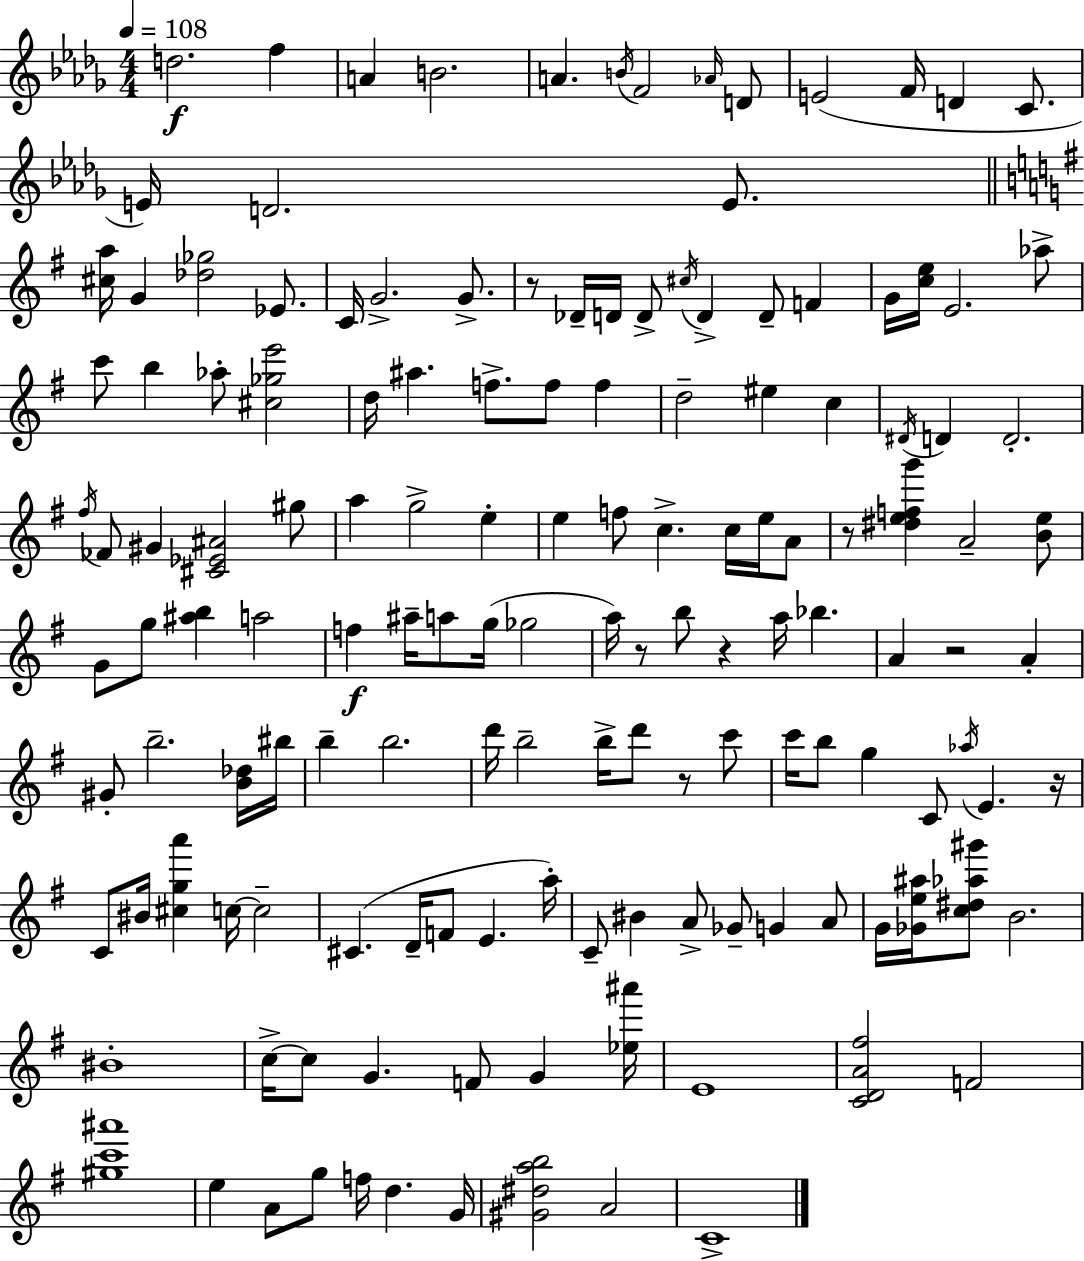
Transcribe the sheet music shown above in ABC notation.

X:1
T:
M:4/4
L:1/8
Q:1/4=108
K:Bbm
!f!=d6 f2 | =A2 =B6 | =A3 {/=B/2} F4 {_A/2} =D | (=E4 F/2 =D2 C3/2 |
=E/2) =D6 =E3/2 ||
K:Em
[^ca]/2 G2 [_d_g]4 _E3/2 | C/2 !accent!G6 !accent!G3/2 | z !tenuto!_D/2 =D/2 !accent!=D {/^c/2} !accent!=D2 !tenuto!=D =F2 | G/2 [ce]/2 E6 !accent!_a |
c' b2 ._a [^c_ge']4 | d/2 ^a3 !accent!=f3/2 =f =f2 | !tenuto!d4 ^e2 c2 | {/^D/2} =D2 .=D6 |
{/f/2} _F ^G2 [^C_E^A]4 ^g | a2 !accent!g4 .e2 | e2 =f !accent!c3 c/2 e/2 A | z [^de=fg']2 !tenuto!A4 [Be] |
G g [^ab]2 =a4 | !f!=f2 !tenuto!^a/2 =a (g/2 _g4 | a/2) z b z2 a/2 _b3 | A2 z4 .A2 |
.^G !tenuto!b6 [B_d]/2 ^b/2 | !tenuto!b2 b6 | d'/2 !tenuto!b4 !accent!b/2 d' z c' | c'/2 b g2 C {/_a/2} E3 z/2 |
C ^B/2 [^cga']2 =c/2- !tenuto!=c4 | (^C3 !tenuto!D/2 =F E3 .a/2) | !tenuto!C ^B2 !accent!A !tenuto!_G =G2 A | G/2 [_Ge^a]/2 [c^d_a^g'] B6 |
.^B8 | !accent!c/2- c G3 =F G2 [_e^a']/2 | E8 | [CDAf]4 =F4 |
[^gc'^a']8 | e2 A g =f/2 d3 G/2 | [^G^dab]4 A4 | !accent!C8 |]